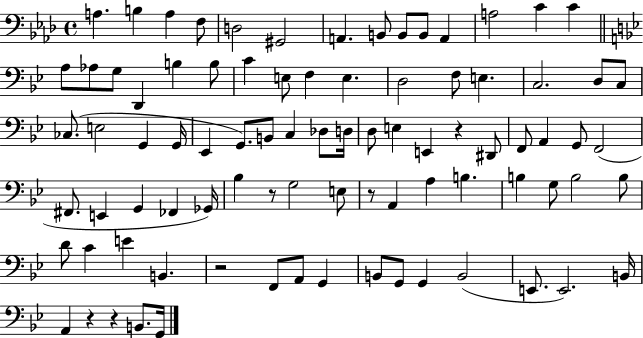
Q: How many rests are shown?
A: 6